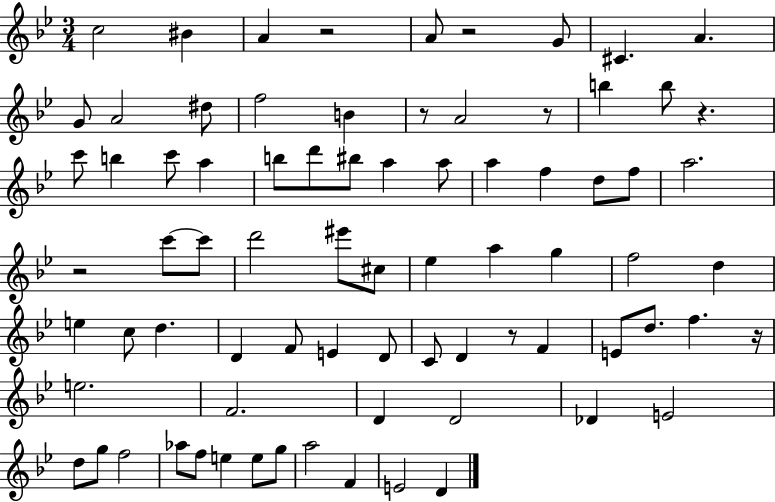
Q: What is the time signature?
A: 3/4